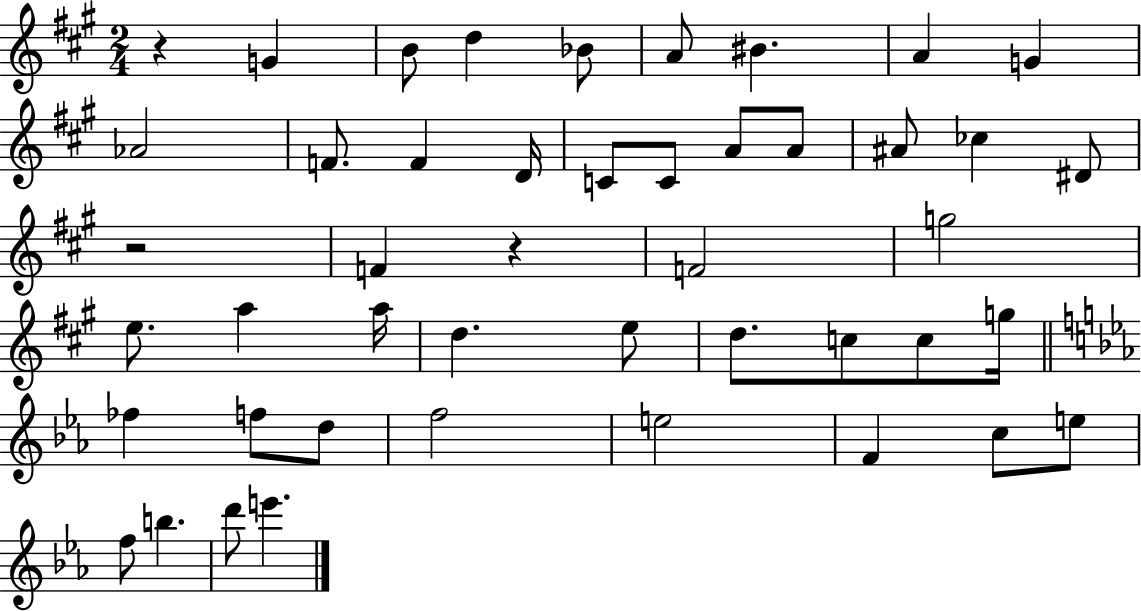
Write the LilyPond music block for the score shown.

{
  \clef treble
  \numericTimeSignature
  \time 2/4
  \key a \major
  r4 g'4 | b'8 d''4 bes'8 | a'8 bis'4. | a'4 g'4 | \break aes'2 | f'8. f'4 d'16 | c'8 c'8 a'8 a'8 | ais'8 ces''4 dis'8 | \break r2 | f'4 r4 | f'2 | g''2 | \break e''8. a''4 a''16 | d''4. e''8 | d''8. c''8 c''8 g''16 | \bar "||" \break \key ees \major fes''4 f''8 d''8 | f''2 | e''2 | f'4 c''8 e''8 | \break f''8 b''4. | d'''8 e'''4. | \bar "|."
}